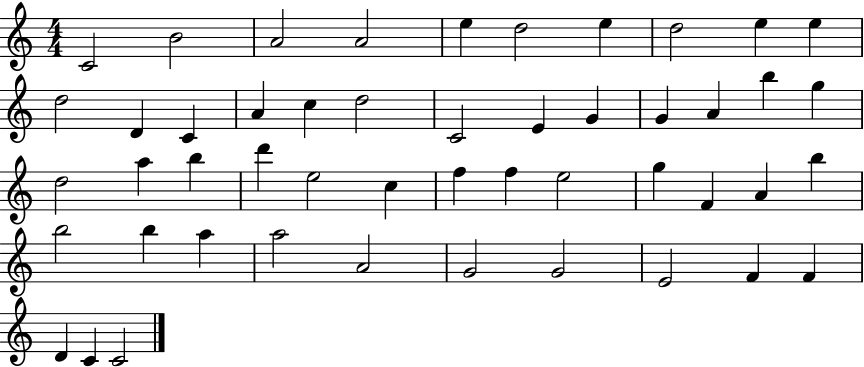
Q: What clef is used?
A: treble